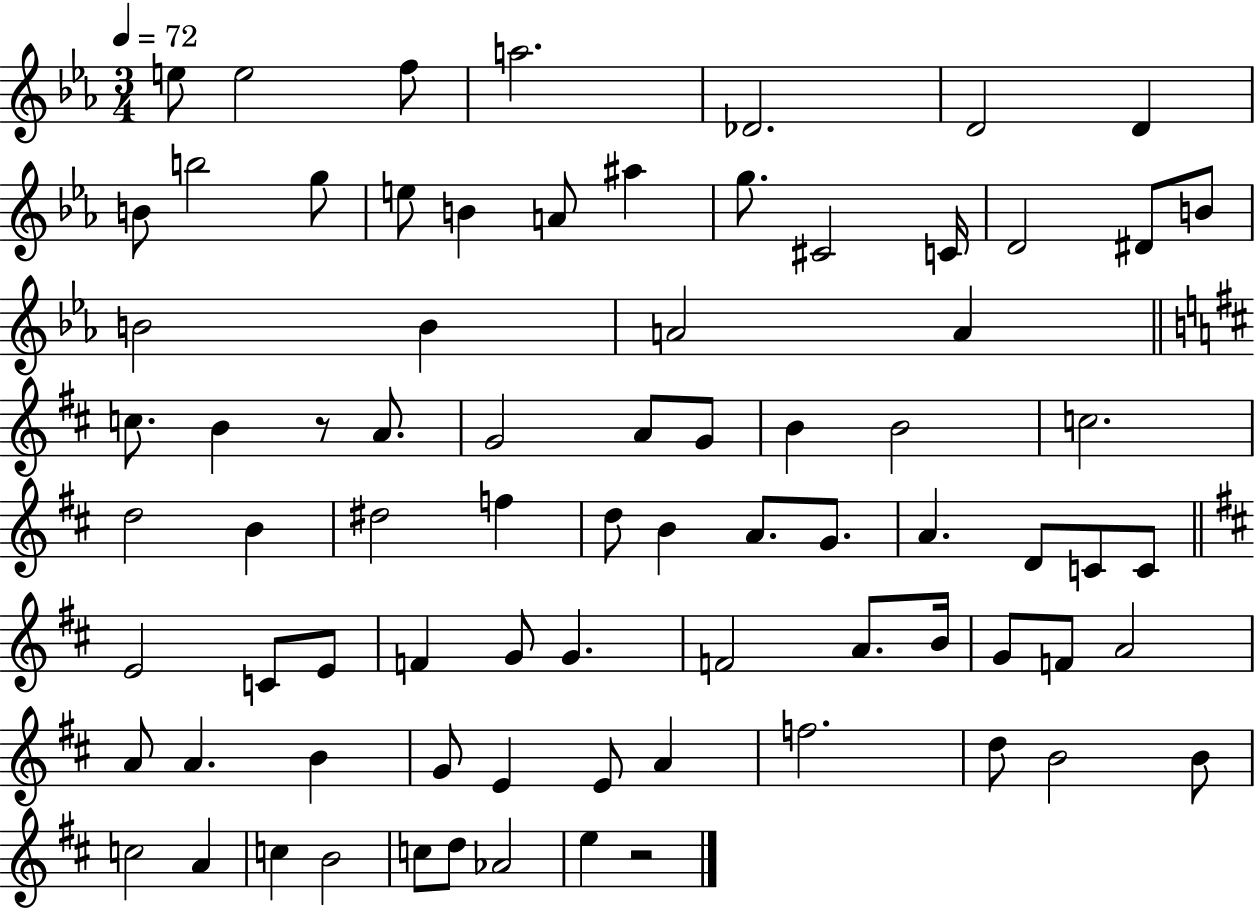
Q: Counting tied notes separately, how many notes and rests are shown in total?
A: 78